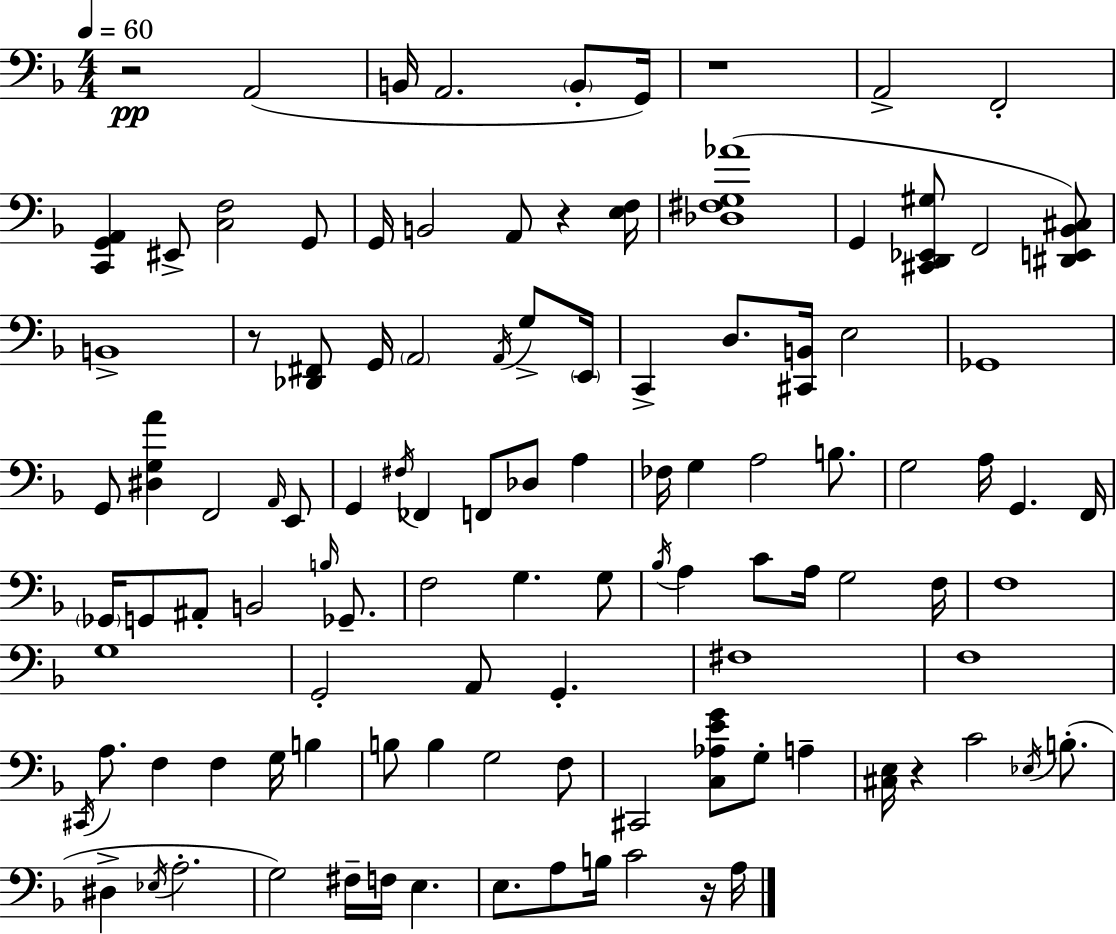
{
  \clef bass
  \numericTimeSignature
  \time 4/4
  \key f \major
  \tempo 4 = 60
  r2\pp a,2( | b,16 a,2. \parenthesize b,8-. g,16) | r1 | a,2-> f,2-. | \break <c, g, a,>4 eis,8-> <c f>2 g,8 | g,16 b,2 a,8 r4 <e f>16 | <des fis g aes'>1( | g,4 <cis, d, ees, gis>8 f,2 <dis, e, bes, cis>8) | \break b,1-> | r8 <des, fis,>8 g,16 \parenthesize a,2 \acciaccatura { a,16 } g8-> \parenthesize e,16 | c,4-> d8. <cis, b,>16 e2 | ges,1 | \break g,8 <dis g a'>4 f,2 \grace { a,16 } e,8 | g,4 \acciaccatura { fis16 } fes,4 f,8 des8 a4 | fes16 g4 a2 b8. | g2 a16 g,4. f,16 | \break \parenthesize ges,16 g,8 ais,8-. b,2 \grace { b16 } ges,8.-- | f2 g4. g8 | \acciaccatura { bes16 } a4 c'8 a16 g2 f16 | f1 | \break g1 | g,2-. a,8 g,4.-. | fis1 | f1 | \break \acciaccatura { cis,16 } a8. f4 f4 g16 b4 | b8 b4 g2 f8 | cis,2 <c aes e' g'>8 g8-. a4-- | <cis e>16 r4 c'2 \acciaccatura { ees16 }( b8.-. | \break dis4-> \acciaccatura { ees16 } a2.-. | g2) fis16-- f16 e4. | e8. a8 b16 c'2 r16 a16 | \bar "|."
}